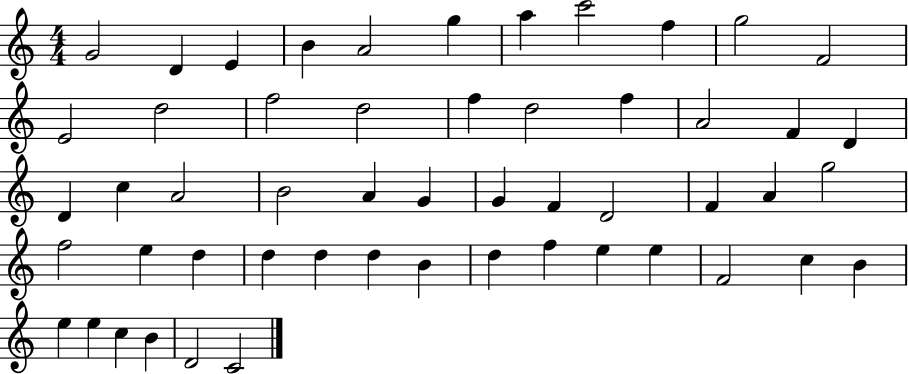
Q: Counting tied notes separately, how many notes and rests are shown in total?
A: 53